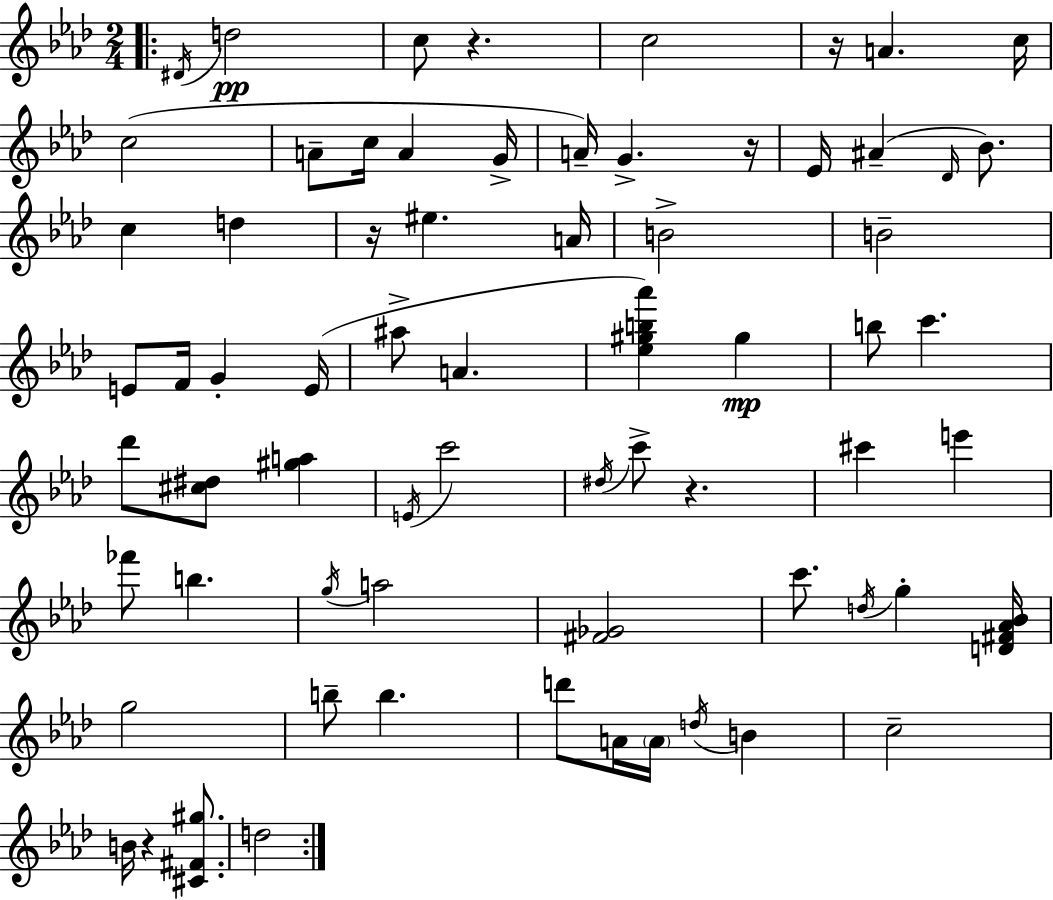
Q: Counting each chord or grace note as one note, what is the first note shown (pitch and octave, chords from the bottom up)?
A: D#4